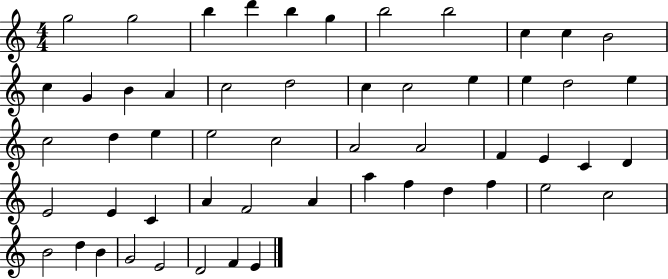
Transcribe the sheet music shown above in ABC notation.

X:1
T:
M:4/4
L:1/8
K:C
g4 g4 | b2 d'2 b2 g2 | b4 b4 | c2 c2 B4 |
c2 G2 B2 A2 | c4 d4 | c2 c4 e2 | e2 d4 e2 |
c4 d2 e2 | e4 c4 | A4 A4 | F2 E2 C2 D2 |
E4 E2 C2 | A2 F4 A2 | a2 f2 d2 f2 | e4 c4 |
B4 d2 B2 | G4 E4 | D4 F2 E2 |]